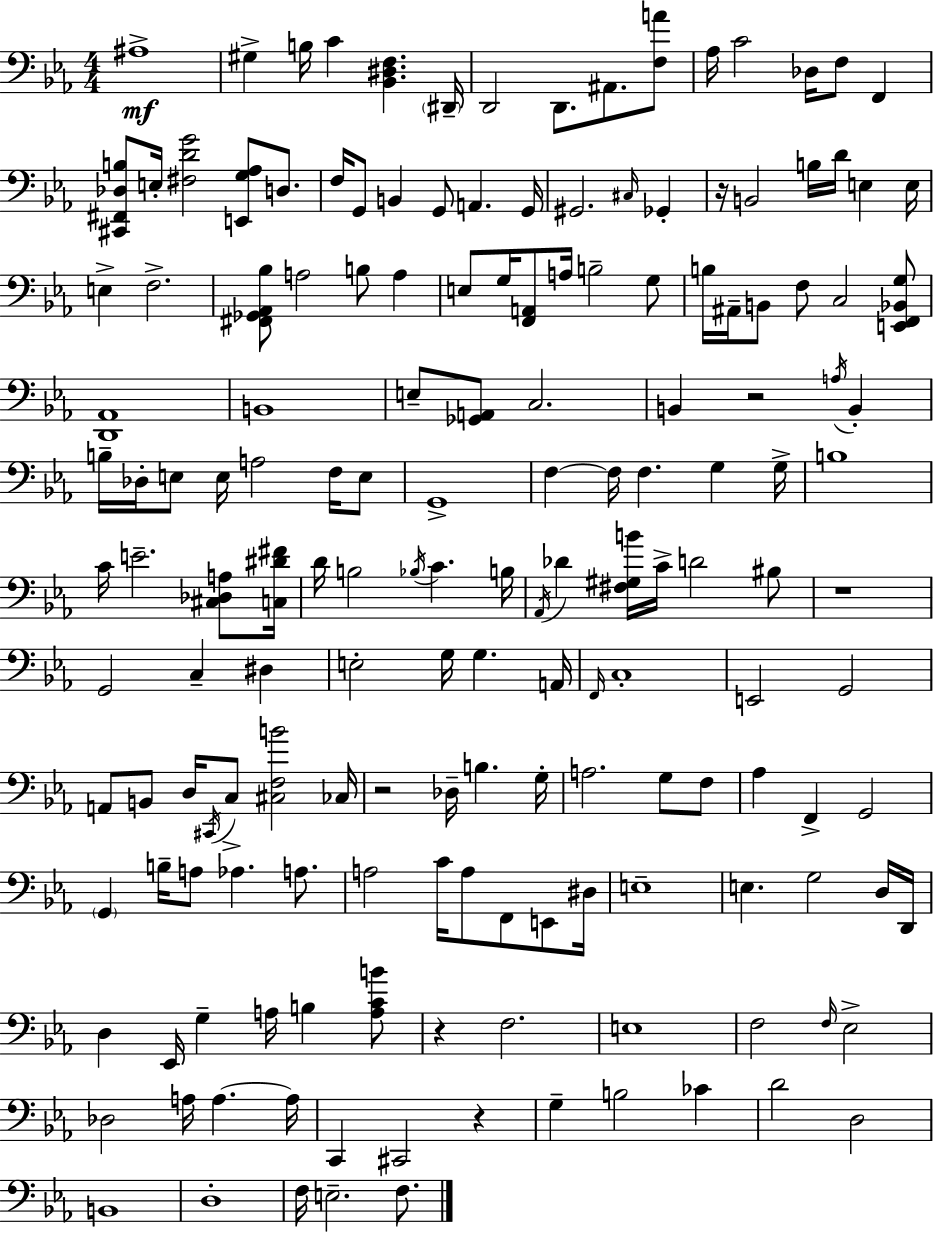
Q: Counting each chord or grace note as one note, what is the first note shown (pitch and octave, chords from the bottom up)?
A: A#3